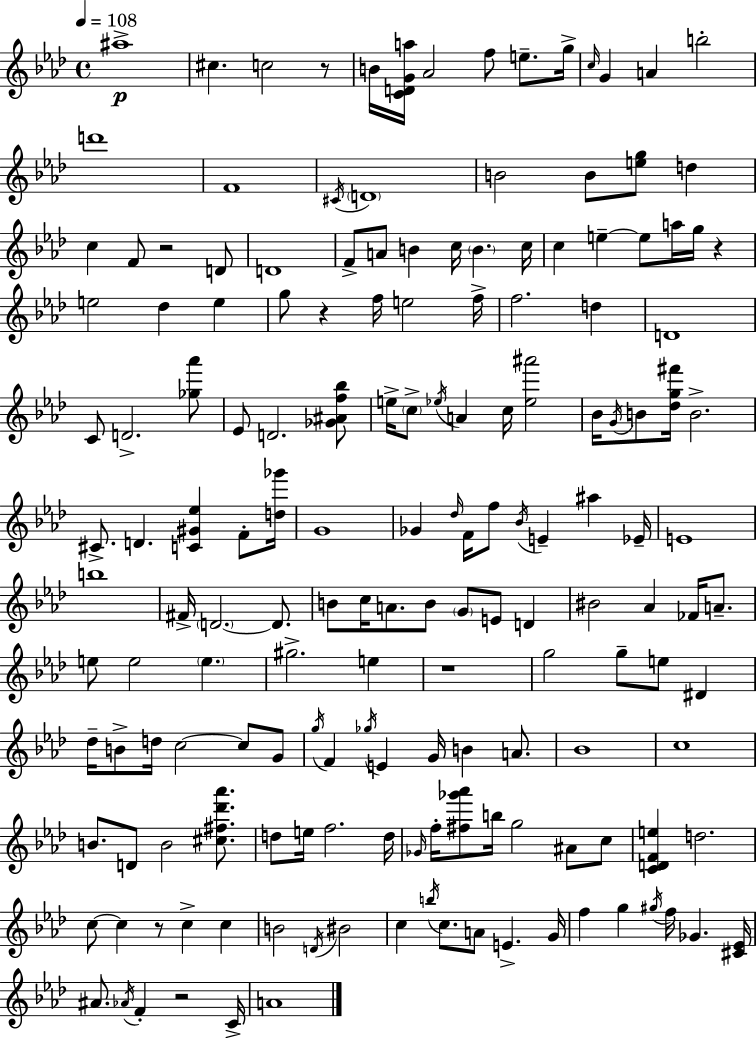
{
  \clef treble
  \time 4/4
  \defaultTimeSignature
  \key f \minor
  \tempo 4 = 108
  ais''1->\p | cis''4. c''2 r8 | b'16 <c' d' g' a''>16 aes'2 f''8 e''8.-- g''16-> | \grace { c''16 } g'4 a'4 b''2-. | \break d'''1 | f'1 | \acciaccatura { cis'16 } \parenthesize d'1 | b'2 b'8 <e'' g''>8 d''4 | \break c''4 f'8 r2 d'8 | d'1 | f'8-> a'8 b'4 c''16 \parenthesize b'4. c''16 | c''4 e''4--~ e''8 a''16 g''16 r4 | \break e''2 des''4 e''4 | g''8 r4 f''16 e''2 f''16-> | f''2. d''4 | d'1 | \break c'8 d'2.-> <ges'' aes'''>8 | ees'8 d'2. <ges' ais' f'' bes''>8 | e''16-> \parenthesize c''8-> \acciaccatura { ees''16 } a'4 c''16 <ees'' ais'''>2 | bes'16 \acciaccatura { g'16 } b'8 <des'' g'' fis'''>16 b'2.-> | \break cis'8.-> d'4. <c' gis' ees''>4 f'8-. <d'' ges'''>16 | g'1 | ges'4 \grace { des''16 } f'16 f''8 \acciaccatura { bes'16 } e'4-- ais''4 ees'16-- | e'1 | \break b''1 | fis'16-> \parenthesize d'2.~ d'8. | b'8 c''16 a'8. b'8 \parenthesize g'8 e'8 d'4 | bis'2 aes'4 fes'16 a'8.-- | \break e''8 e''2 \parenthesize e''4. | gis''2.-> e''4 | r1 | g''2 g''8-- e''8 dis'4 | \break des''16-- b'8-> d''16 c''2~ c''8 g'8 | \acciaccatura { g''16 } f'4 \acciaccatura { ges''16 } e'4 g'16 b'4 a'8. | bes'1 | c''1 | \break b'8. d'8 b'2 <cis'' fis'' des''' aes'''>8. | d''8 e''16 f''2. d''16 | \grace { ges'16 } f''16-. <fis'' ges''' aes'''>8 b''16 g''2 ais'8 c''8 | <c' d' f' e''>4 d''2. | \break c''8~ c''4 r8 c''4-> c''4 | b'2 \acciaccatura { d'16 } bis'2 | c''4 \acciaccatura { b''16 } c''8. a'8 e'4.-> g'16 | f''4 g''4 \acciaccatura { gis''16 } f''16 ges'4. <cis' ees'>16 | \break ais'8. \acciaccatura { aes'16 } f'4-. r2 c'16-> | a'1 | \bar "|."
}